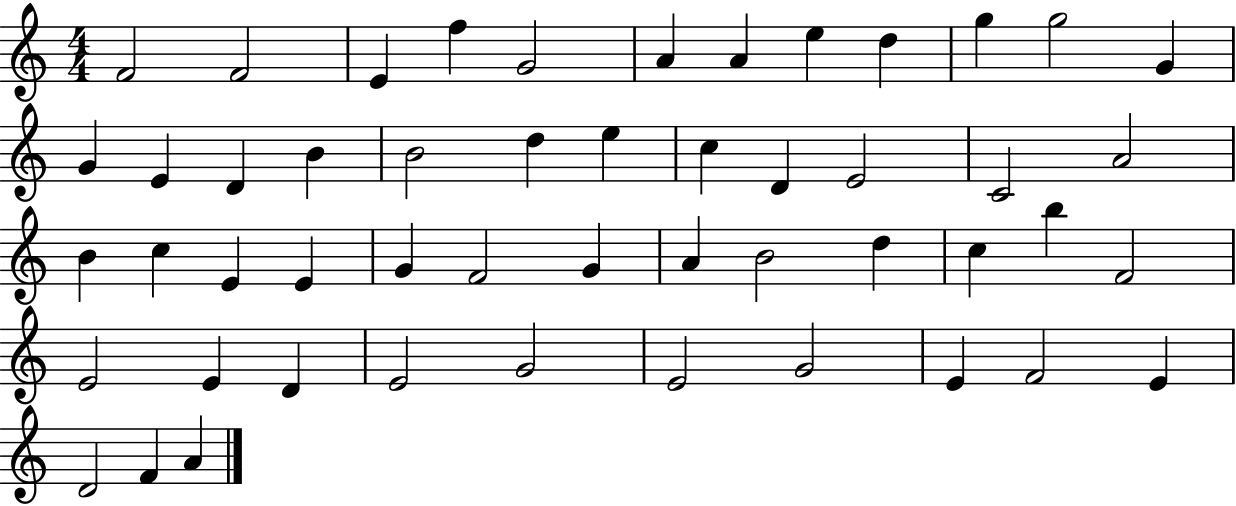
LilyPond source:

{
  \clef treble
  \numericTimeSignature
  \time 4/4
  \key c \major
  f'2 f'2 | e'4 f''4 g'2 | a'4 a'4 e''4 d''4 | g''4 g''2 g'4 | \break g'4 e'4 d'4 b'4 | b'2 d''4 e''4 | c''4 d'4 e'2 | c'2 a'2 | \break b'4 c''4 e'4 e'4 | g'4 f'2 g'4 | a'4 b'2 d''4 | c''4 b''4 f'2 | \break e'2 e'4 d'4 | e'2 g'2 | e'2 g'2 | e'4 f'2 e'4 | \break d'2 f'4 a'4 | \bar "|."
}